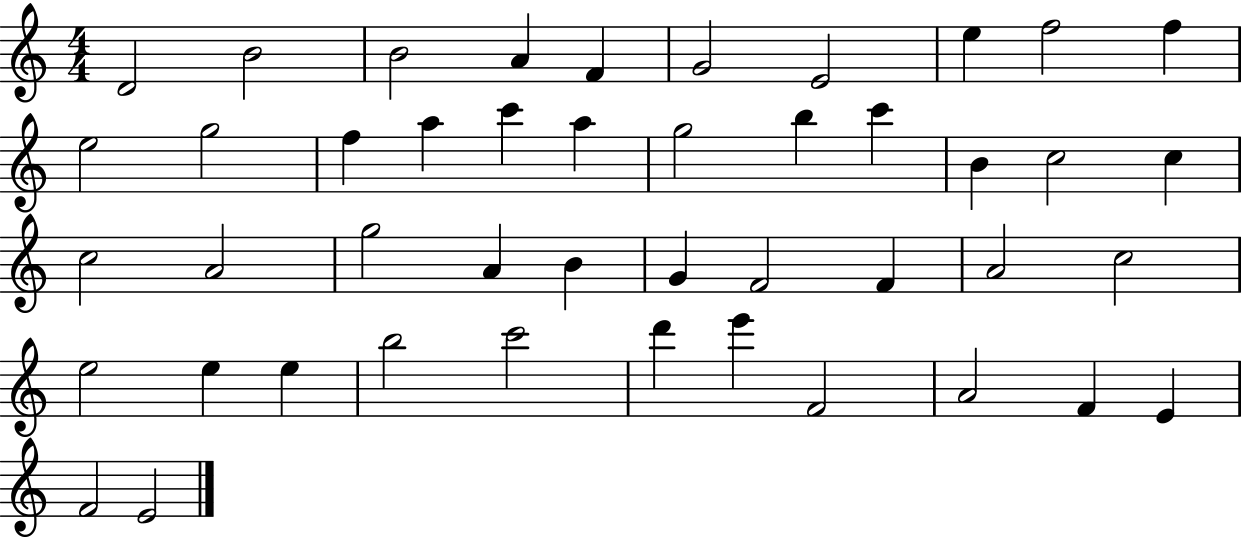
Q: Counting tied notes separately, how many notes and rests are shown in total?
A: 45